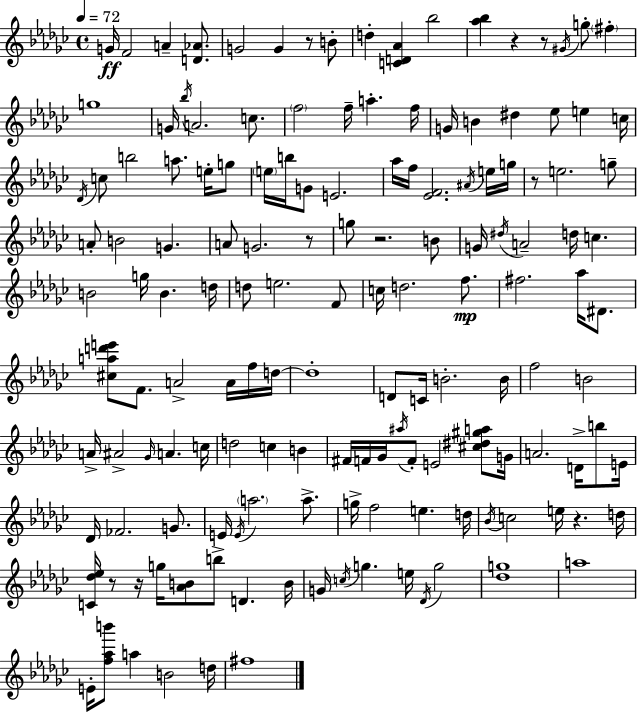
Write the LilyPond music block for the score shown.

{
  \clef treble
  \time 4/4
  \defaultTimeSignature
  \key ees \minor
  \tempo 4 = 72
  g'16\ff f'2 a'4-- <d' aes'>8. | g'2 g'4 r8 b'8-. | d''4-. <c' d' aes'>4 bes''2 | <aes'' bes''>4 r4 r8 \acciaccatura { gis'16 } g''8-. \parenthesize fis''4-. | \break g''1 | g'16 \acciaccatura { bes''16 } a'2. c''8. | \parenthesize f''2 f''16-- a''4.-. f''16 | g'16 b'4 dis''4 ees''8 e''4 c''16 | \break \acciaccatura { des'16 } c''8 b''2 a''8. e''16-. g''8 | \parenthesize e''16 b''16 g'8 e'2. | aes''16 f''16 <ees' f'>2. \acciaccatura { ais'16 } e''16 g''16 | r8 e''2. g''8-- | \break a'8-. b'2 g'4. | a'8 g'2. r8 | g''8 r2. b'8 | g'16 \acciaccatura { dis''16 } a'2-- d''16 c''4. | \break b'2 g''16 b'4. d''16 | d''8 e''2. f'8 | c''16 d''2. f''8.\mp | fis''2. aes''16 dis'8. | \break <cis'' a'' d''' e'''>8 f'8. a'2-> a'16 f''16 d''16~ | d''1-. | d'8 c'16 b'2.-. b'16 | f''2 b'2 | \break a'16-> ais'2-> \grace { ges'16 } a'4. c''16 | d''2 c''4 b'4 | fis'16 f'16 ges'16 \acciaccatura { ais''16 } f'8-. e'2 <cis'' dis'' gis'' a''>8 g'16 | a'2. d'16-> b''8 e'16 | \break des'16 fes'2. g'8. | e'16 \acciaccatura { e'16 } \parenthesize a''2. a''8.-> | g''16-> f''2 e''4. d''16 | \acciaccatura { bes'16 } c''2 e''16 r4. d''16 | \break <c' des'' ees''>16 r8 r16 g''16 <aes' b'>8 b''8-> d'4. b'16 | g'16 \acciaccatura { c''16 } g''4. e''16 \acciaccatura { des'16 } g''2 | <des'' g''>1 | a''1 | \break e'16-. <f'' aes'' b'''>8 a''4 b'2 d''16 | fis''1 | \bar "|."
}